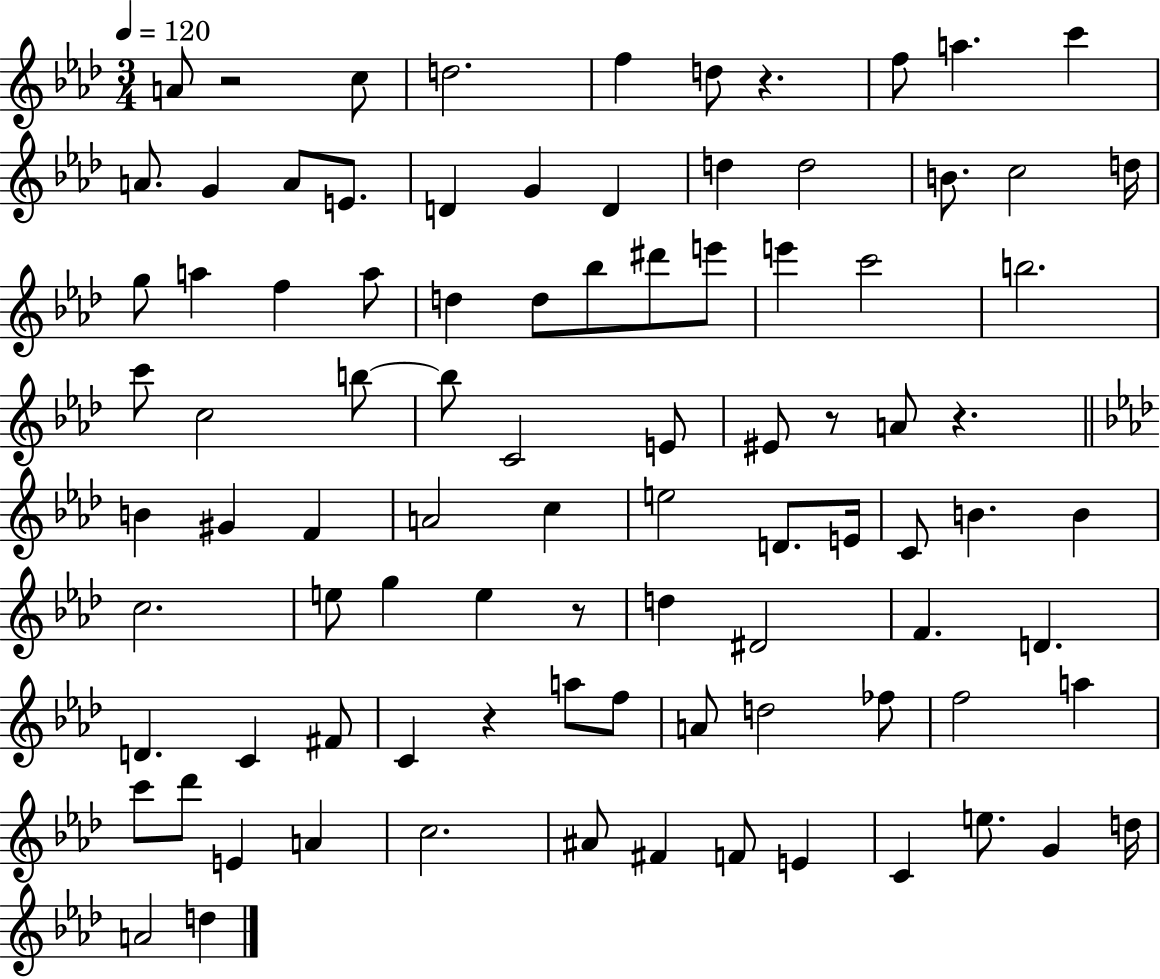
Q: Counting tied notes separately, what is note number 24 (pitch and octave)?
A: A5